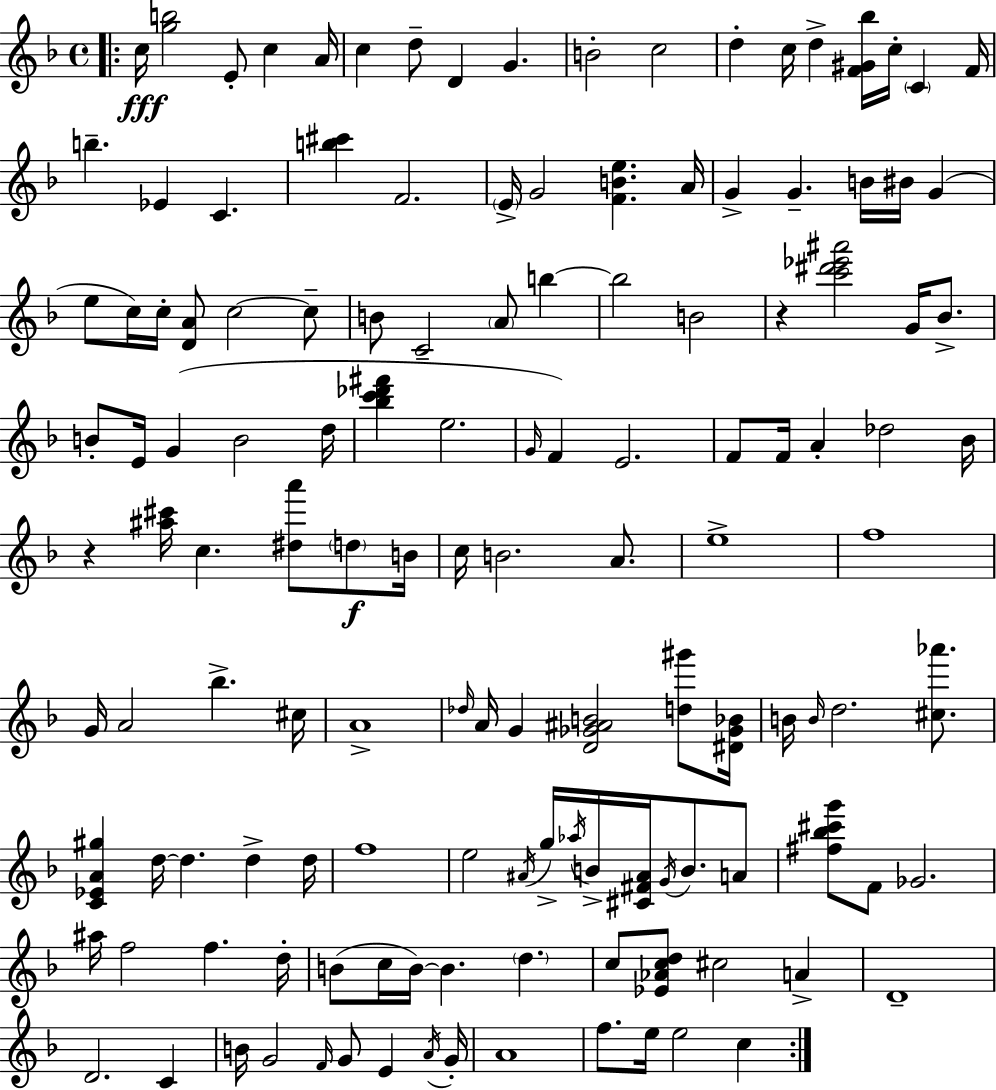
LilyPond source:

{
  \clef treble
  \time 4/4
  \defaultTimeSignature
  \key f \major
  \repeat volta 2 { \bar ".|:" c''16\fff <g'' b''>2 e'8-. c''4 a'16 | c''4 d''8-- d'4 g'4. | b'2-. c''2 | d''4-. c''16 d''4-> <f' gis' bes''>16 c''16-. \parenthesize c'4 f'16 | \break b''4.-- ees'4 c'4. | <b'' cis'''>4 f'2. | \parenthesize e'16-> g'2 <f' b' e''>4. a'16 | g'4-> g'4.-- b'16 bis'16 g'4( | \break e''8 c''16) c''16-. <d' a'>8 c''2~ c''8-- | b'8 c'2-- \parenthesize a'8 b''4~ | b''2 b'2 | r4 <c''' dis''' ees''' ais'''>2 g'16 bes'8.-> | \break b'8-. e'16 g'4( b'2 d''16 | <bes'' c''' des''' fis'''>4 e''2. | \grace { g'16 }) f'4 e'2. | f'8 f'16 a'4-. des''2 bes'16 | \break r4 <ais'' cis'''>16 c''4. <dis'' a'''>8 \parenthesize d''8\f b'16 | c''16 b'2. a'8. | e''1-> | f''1 | \break g'16 a'2 bes''4.-> cis''16 | a'1-> | \grace { des''16 } a'16 g'4 <d' ges' ais' b'>2 <d'' gis'''>8 <dis' ges' bes'>16 | b'16 \grace { b'16 } d''2. <cis'' aes'''>8. | \break <c' ees' a' gis''>4 d''16~ d''4. d''4-> d''16 | f''1 | e''2 \acciaccatura { ais'16 } g''16-> \acciaccatura { aes''16 } b'16-> <cis' fis' ais'>16 \acciaccatura { g'16 } b'8. a'8 | <fis'' bes'' cis''' g'''>8 f'8 ges'2. | \break ais''16 f''2 f''4. d''16-. | b'8( c''16 b'16~) b'4. \parenthesize d''4. | c''8 <ees' aes' c'' d''>8 cis''2 a'4-> | d'1-- | \break d'2. c'4 | b'16 g'2 \grace { f'16 } g'8 e'4 \acciaccatura { a'16 } g'16-. | a'1 | f''8. e''16 e''2 c''4 | \break }
}